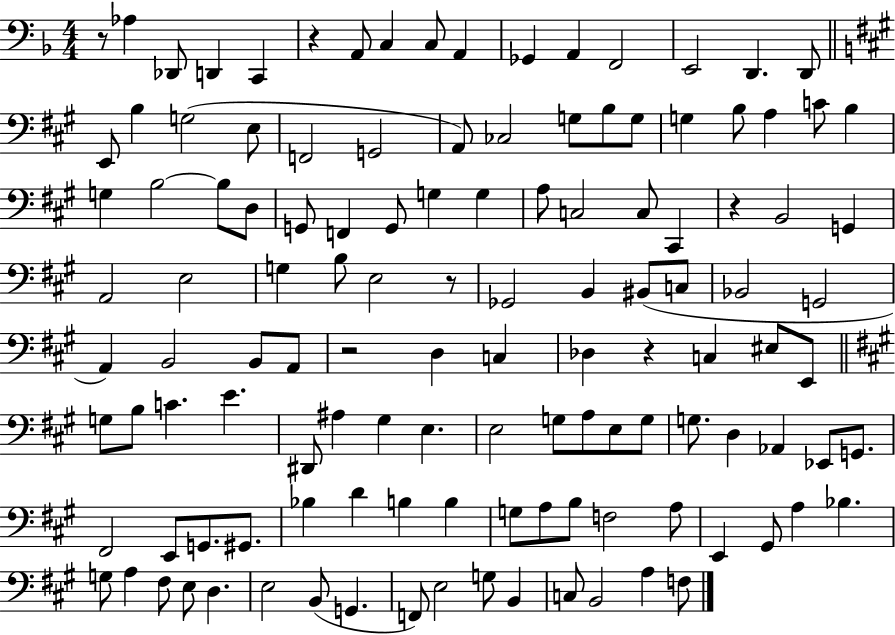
X:1
T:
M:4/4
L:1/8
K:F clef=bass
z _A,2 _D,, =D,,2 C,,2 | z2 A,, C,2 C, A,,2 | _G,,2 A,,2 F,,4 | E,,4 D,,3 D,, ||
K:A clef=bass
E,, B,2 (=G,4 E, | =F,,4 =G,,4 | A,,) _C,4 =G, B, =G, | =G,2 B, A,2 =C B,2 |
=G,2 B,4- B, D, | =G,, =F,,2 =G,, =G,2 =G,2 | A, =C,4 =C, ^C,,2 | z2 B,,4 =G,,2 |
A,,4 E,4 | =G,2 B, E,4 z | _G,,4 B,,2 (^B,, =C, | _B,,4 =G,,4 |
A,,2) B,,4 B,, A,, | z4 D,2 =C,2 | _D,2 z2 =C,2 ^E, =E,, ||
K:A clef=bass
=G, B, =C3 E3 | ^D,, ^A,2 G,2 E,3 | E,4 =G, A, E, =G, | =G,3/2 D,2 _A,,2 _E,, =G,,3/2 |
F,,4 E,, =G,,3/2 ^G,,3/2 | _B,2 D2 =B,2 =B,2 | =G, A, B, =F,4 A, | E,,2 G,, A,2 _B,3 |
=G, A,2 F, E, D,3 | E,4 (B,, =G,,3 | =F,,) E,4 =G, B,,2 | =C, B,,4 A,2 =F, |]